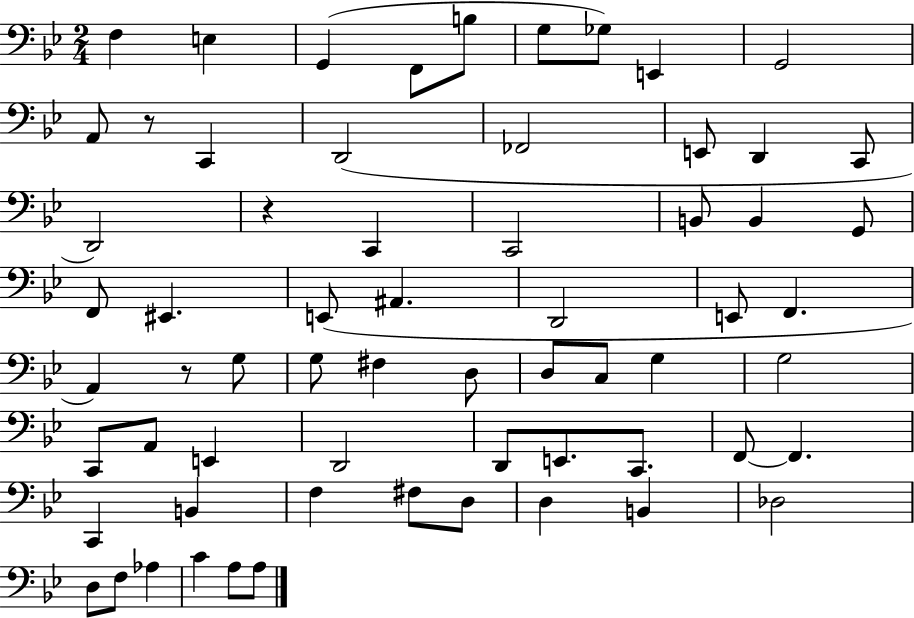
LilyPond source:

{
  \clef bass
  \numericTimeSignature
  \time 2/4
  \key bes \major
  f4 e4 | g,4( f,8 b8 | g8 ges8) e,4 | g,2 | \break a,8 r8 c,4 | d,2( | fes,2 | e,8 d,4 c,8 | \break d,2) | r4 c,4 | c,2 | b,8 b,4 g,8 | \break f,8 eis,4. | e,8( ais,4. | d,2 | e,8 f,4. | \break a,4) r8 g8 | g8 fis4 d8 | d8 c8 g4 | g2 | \break c,8 a,8 e,4 | d,2 | d,8 e,8. c,8. | f,8~ f,4. | \break c,4 b,4 | f4 fis8 d8 | d4 b,4 | des2 | \break d8 f8 aes4 | c'4 a8 a8 | \bar "|."
}